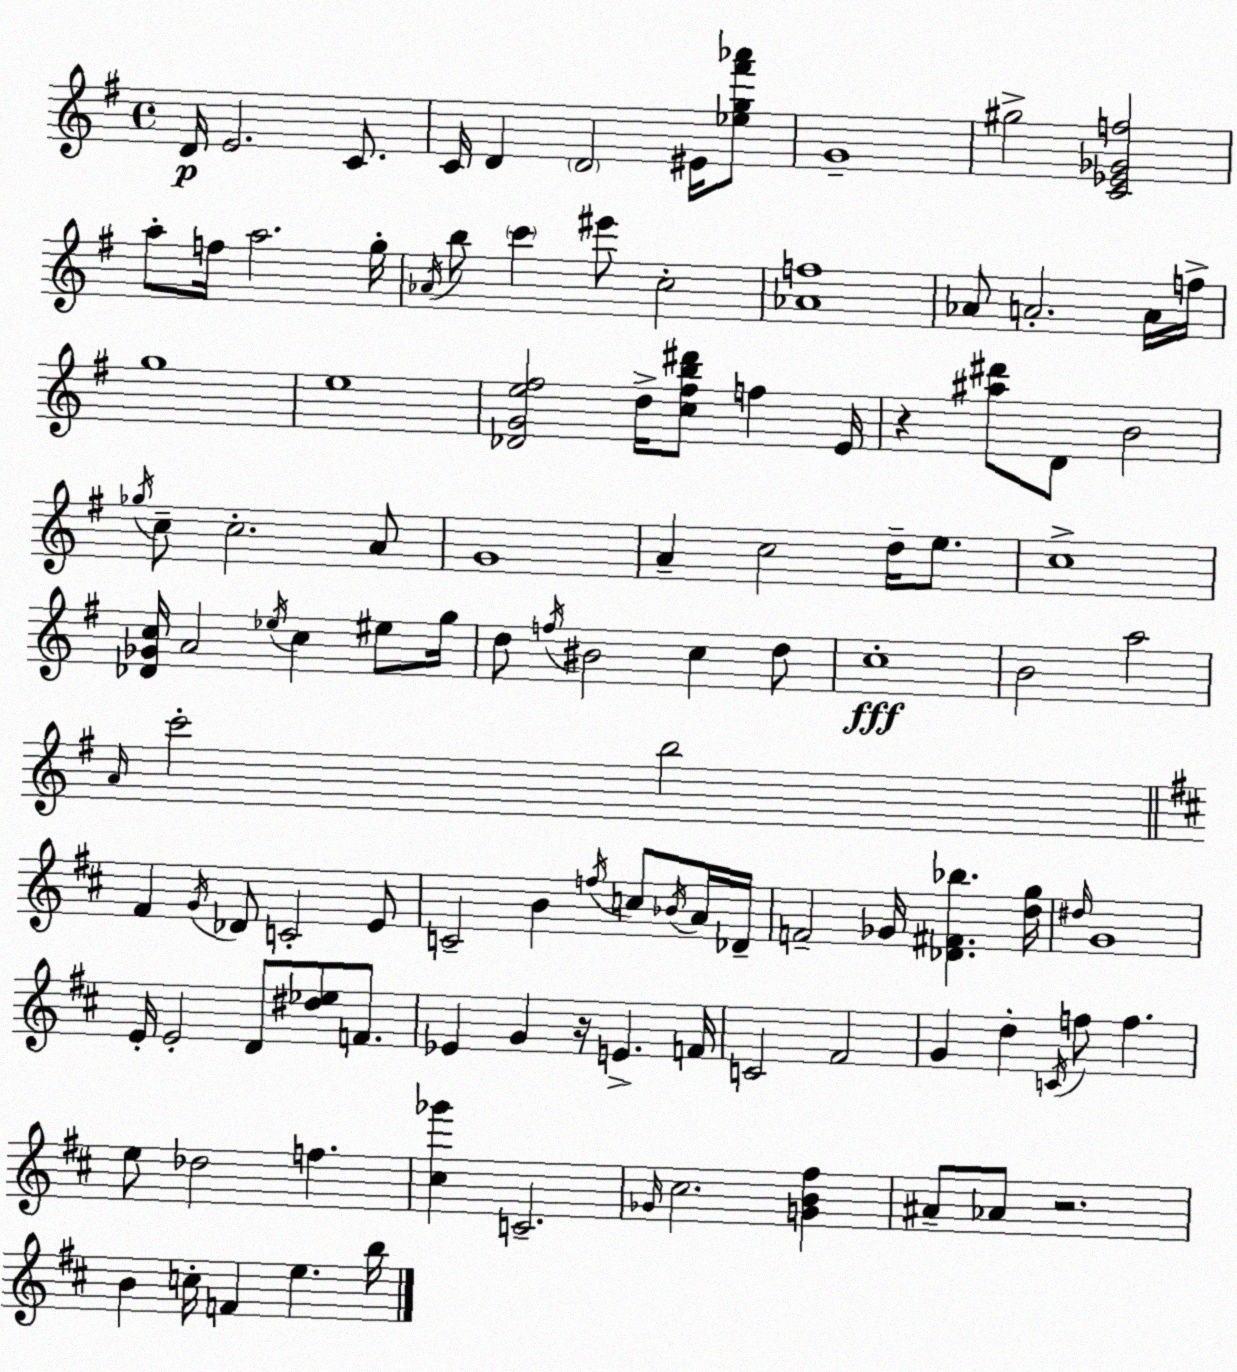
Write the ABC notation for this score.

X:1
T:
M:C
L:1/8
K:Em
!p!D/2 E6 C3/2 | C/2 D2 D4 ^E/2 [_egf'_a'] | !tenuto!G8 | !accent!^g4 [C_E_G=f]4 |
.a =f/2 a6 .g/2 | {/_A/2} b c'2 ^e' .c4 | [_A=f]8 | _A .=A6 =A/2 !accent!=f/2 |
g8 | e8 | [_DGef]4 !accent!=d/2 [cfb^d'] =f2 E/2 | z2 [^a^d'] =D B4 |
{/_g/2} !tenuto!c .c6 A | G8 | !tenuto!A2 c4 !tenuto!d/2 e3/2 | !accent!c8 |
[_D_Gc]/2 A4 {/_e/2} c2 ^e =g/2 | d {/=f/2} ^B4 c2 d | !fff!.c8 | B4 a4 |
{A/2} .c'4 b4 ||
K:Bm
F2 {/G/2} _D .=C4 E | !tenuto!=C4 B2 {/=f/2} =c {/_B/2} A/2 !tenuto!_D/2 | !tenuto!=F4 _G/2 [_D^F_b]3 [=d=g]/2 | {^d/2} G8 |
.E/2 .E4 D [^d_e] =F3/2 | _E2 G2 z/2 !accent!=E3 =F/2 | =C4 F4 | G2 .d2 {/=C/2} =f =f3 |
e _d4 =f3 | [c_g']2 !tenuto!=C6 | {_G/2} c6 [=GBf]2 | !tenuto!^A _A z6 |
B2 .=c/2 =F2 e3 b/2 |]